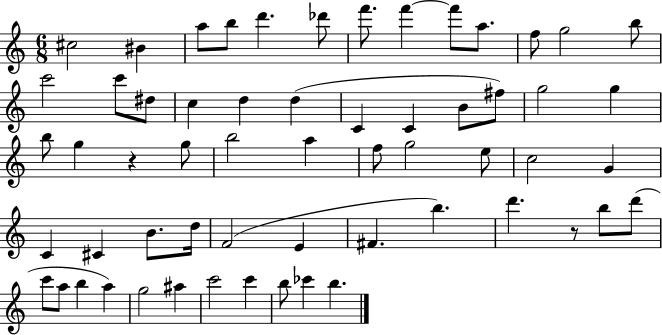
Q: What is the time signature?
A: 6/8